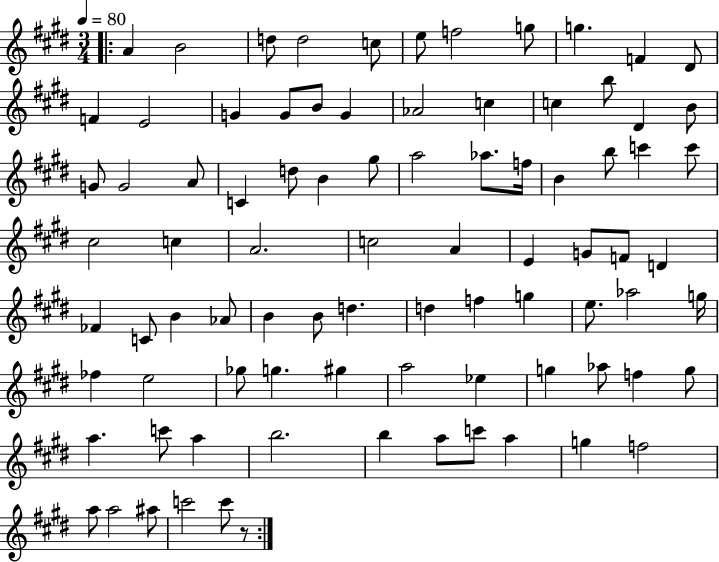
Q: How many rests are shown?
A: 1